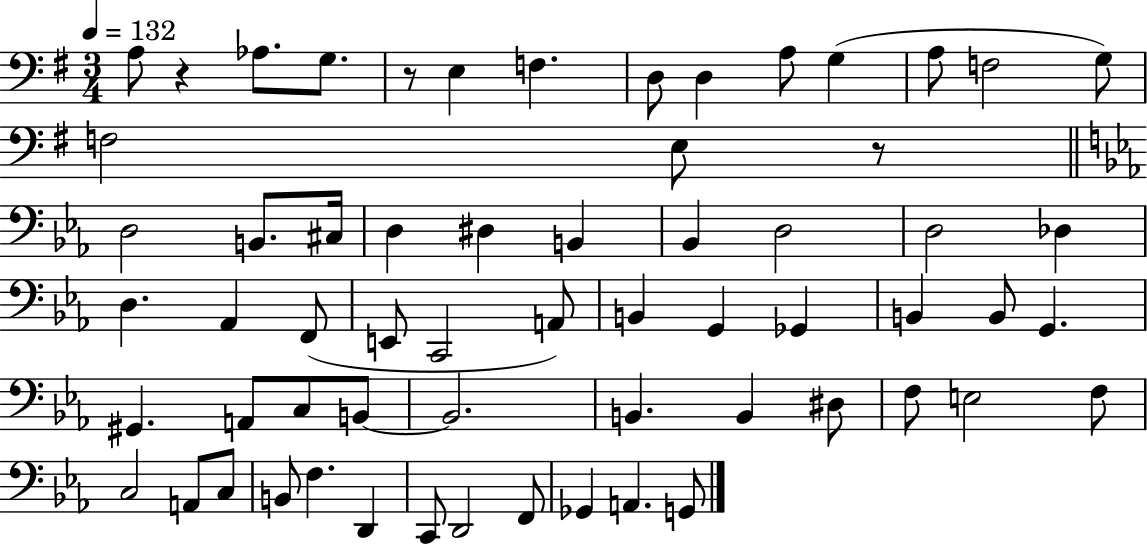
X:1
T:
M:3/4
L:1/8
Q:1/4=132
K:G clef=bass
A, z2 _A,3/2 G,3/2 | z E,2 =F,3 | D, D,2 A, (G,2 | A, =F,4 G,) |
=F,4 E, z ||
K:Eb clef=bass
D,4 =B,,3/2 ^C,/2 | D,2 ^D,2 =B,,2 | B,,2 D,4 | D,4 _D,2 |
D,3 A,,2 (F,, | =E,, C,,4 =A,,) | =B,,2 G,,2 _G,,2 | =B,,2 =B,, G,,3 |
^G,,3 =A,, C, =B,,- | =B,,6 | =B,,3 =B,,2 ^D, | F, =E,4 F, |
C,4 =A,, C, | =B,, F,3 D,,2 | C,, D,,4 F,, | _G,,2 =A,,3 =G,, |]